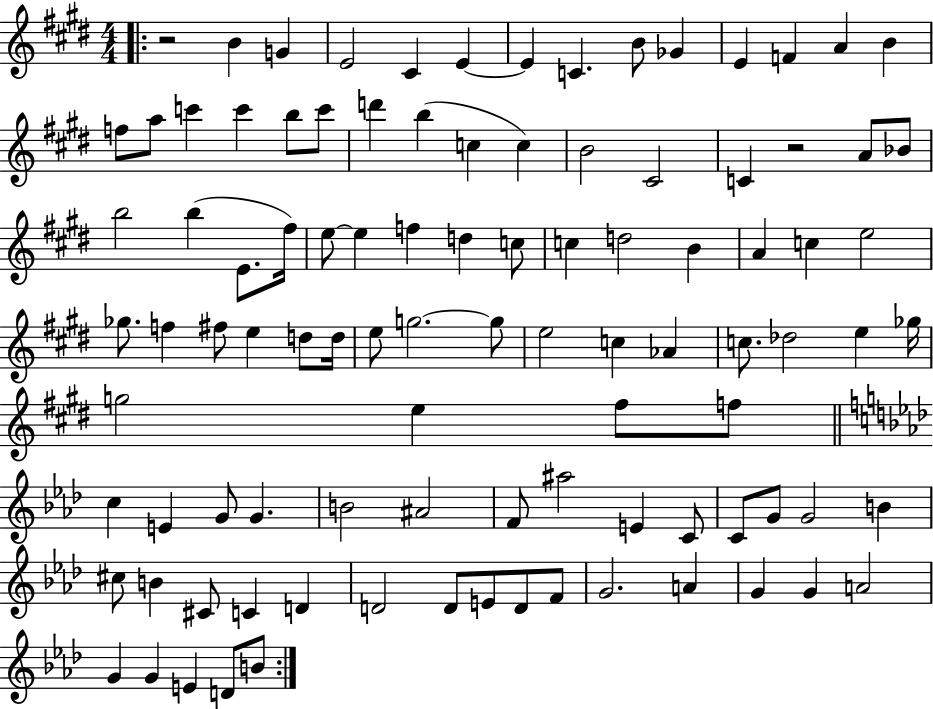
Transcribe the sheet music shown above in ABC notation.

X:1
T:
M:4/4
L:1/8
K:E
|: z4 B2 =G2 | E4 C2 E2- | E2 =C3 B _G2 | E2 =F2 A2 B2 |
=f a =c'2 =c'2 b =c' | =d'2 (b2 =c2 =c2) | B4 C4 | =C2 z4 A _B |
b4 (b2 E3/2 f/2) | e- e2 =f2 =d2 =c | =c2 =d4 B2 | A2 =c2 e4 |
_g3/2 =f2 ^f e2 =d =d/2 | e =g6- =g | e4 =c2 _A2 | =c3/2 _d4 e2 _g/2 |
=g4 e2 f =f ||
K:Fm
c2 =E2 G G3 | =B4 ^A4 | F ^a4 =E2 C | C G G4 =B2 |
^c =B2 ^C =C2 =D2 | =D4 =D =E =D F | G6 =A2 | G2 G2 =A4 |
G2 G2 =E2 =D =B :|